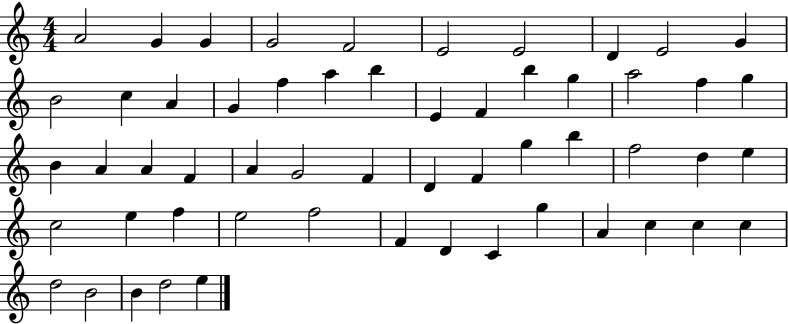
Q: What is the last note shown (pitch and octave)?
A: E5